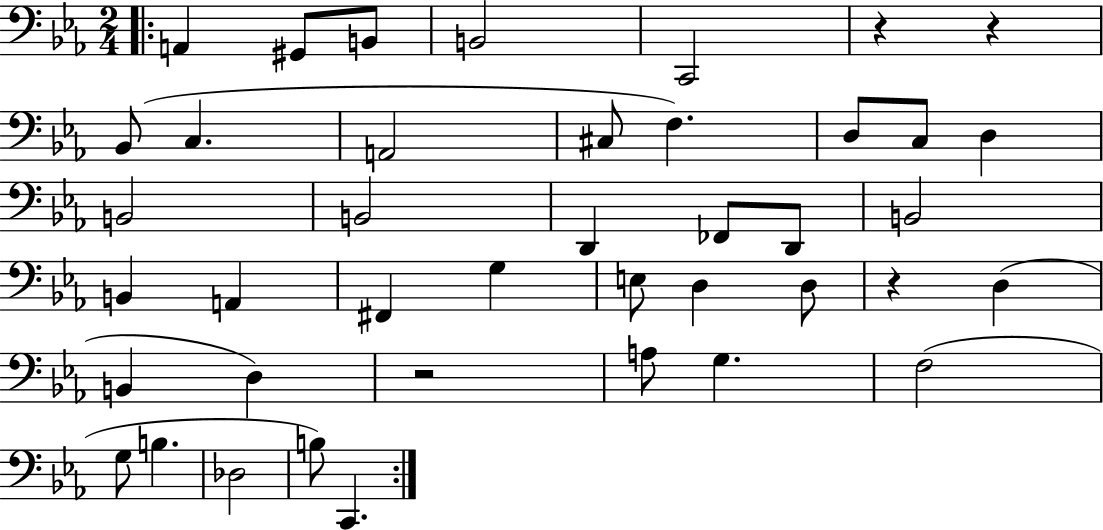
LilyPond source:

{
  \clef bass
  \numericTimeSignature
  \time 2/4
  \key ees \major
  \repeat volta 2 { \bar ".|:" a,4 gis,8 b,8 | b,2 | c,2 | r4 r4 | \break bes,8( c4. | a,2 | cis8 f4.) | d8 c8 d4 | \break b,2 | b,2 | d,4 fes,8 d,8 | b,2 | \break b,4 a,4 | fis,4 g4 | e8 d4 d8 | r4 d4( | \break b,4 d4) | r2 | a8 g4. | f2( | \break g8 b4. | des2 | b8) c,4. | }
}